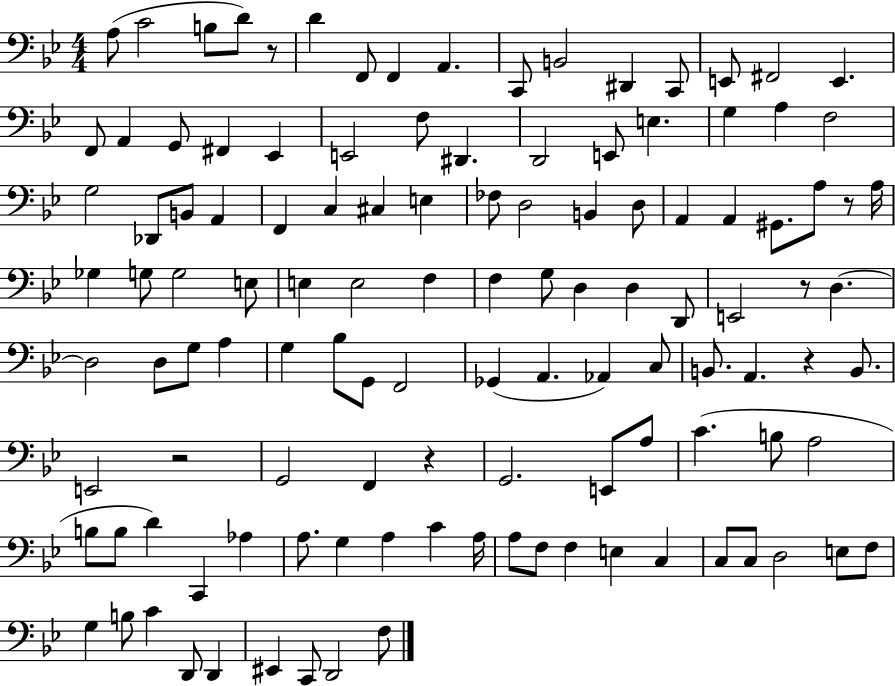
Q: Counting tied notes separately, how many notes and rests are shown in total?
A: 119